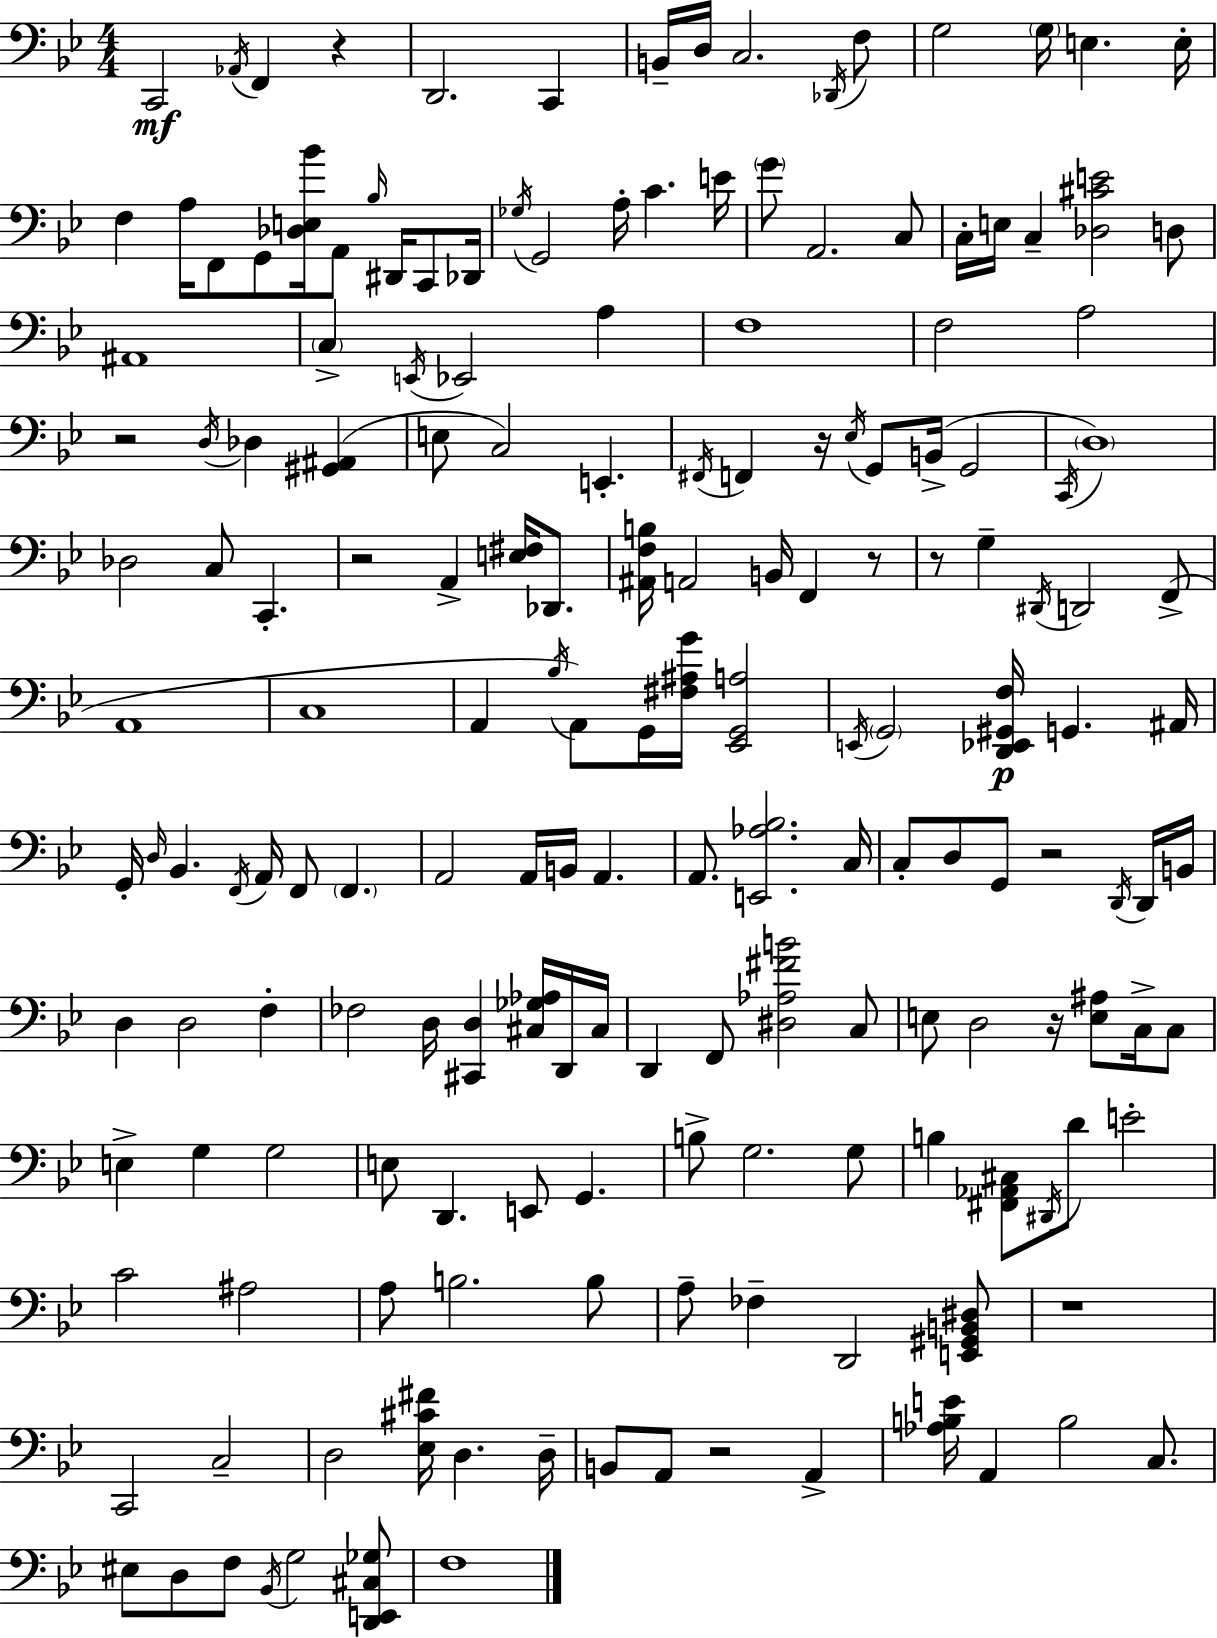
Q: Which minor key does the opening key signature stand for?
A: G minor